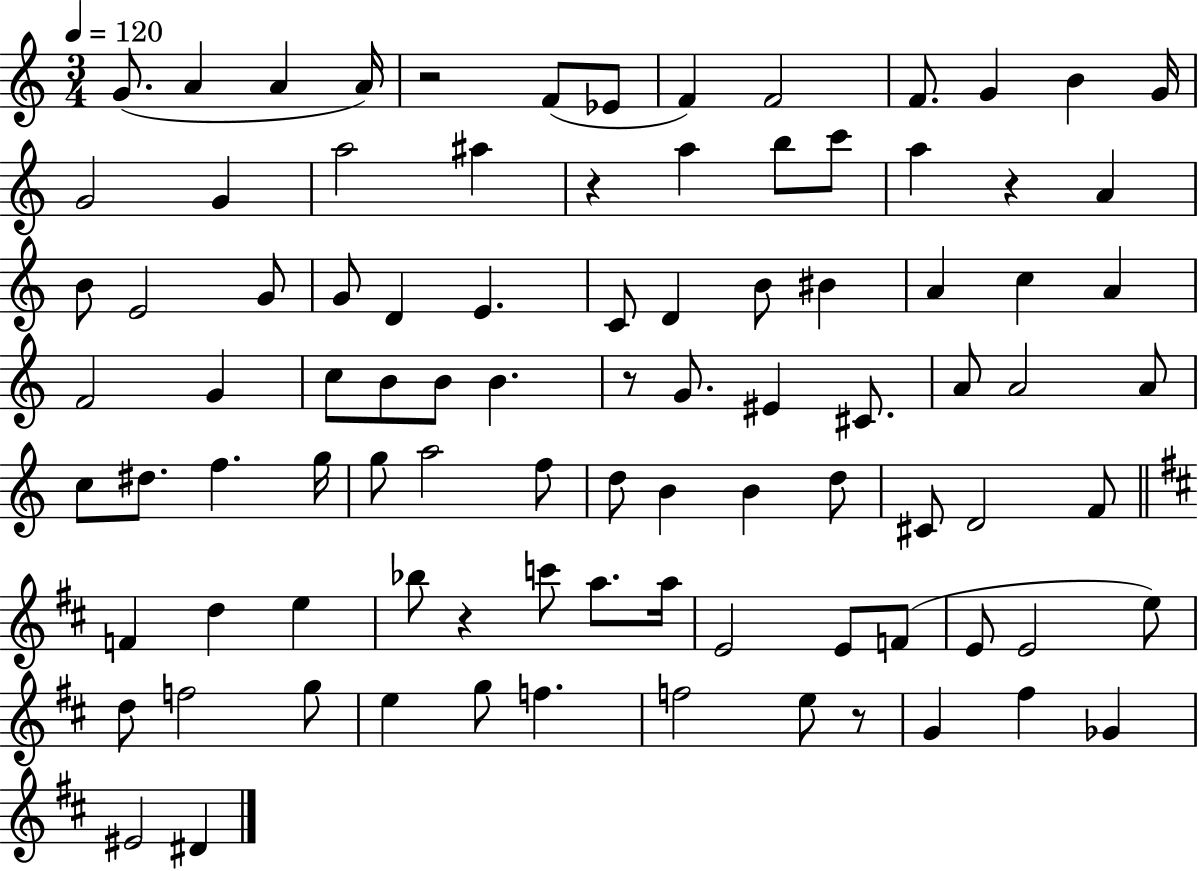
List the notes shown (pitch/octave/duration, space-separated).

G4/e. A4/q A4/q A4/s R/h F4/e Eb4/e F4/q F4/h F4/e. G4/q B4/q G4/s G4/h G4/q A5/h A#5/q R/q A5/q B5/e C6/e A5/q R/q A4/q B4/e E4/h G4/e G4/e D4/q E4/q. C4/e D4/q B4/e B#4/q A4/q C5/q A4/q F4/h G4/q C5/e B4/e B4/e B4/q. R/e G4/e. E#4/q C#4/e. A4/e A4/h A4/e C5/e D#5/e. F5/q. G5/s G5/e A5/h F5/e D5/e B4/q B4/q D5/e C#4/e D4/h F4/e F4/q D5/q E5/q Bb5/e R/q C6/e A5/e. A5/s E4/h E4/e F4/e E4/e E4/h E5/e D5/e F5/h G5/e E5/q G5/e F5/q. F5/h E5/e R/e G4/q F#5/q Gb4/q E#4/h D#4/q